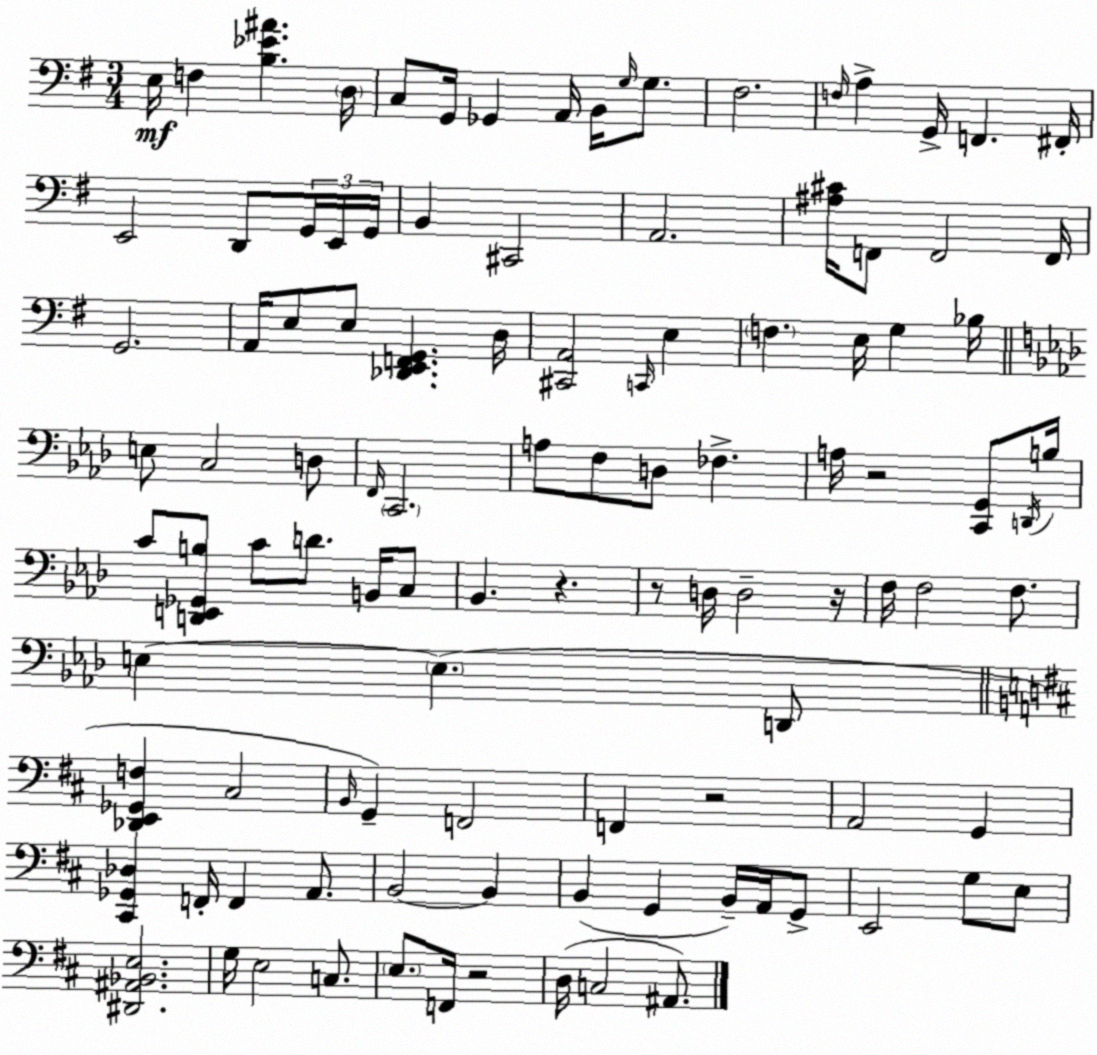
X:1
T:
M:3/4
L:1/8
K:G clef=bass
!mf!E,/2 =F,2 [B,_E^A]3 D,/2 | C, G,,/2 _G,,2 A,,/2 B,,/2 {=G,/2} =G,3/2 | F,6 | {=F,/2} !accent!A,2 !accent!G,,/2 =F,,3 .^F,,/2 |
E,,4 D,, (3G,,/2 E,,/2 G,,/2 | B,,2 ^C,,4 | A,,6 | [^A,^C]/2 =F,, =F,,4 =F,,/2 |
G,,6 | A,,/2 E, E, [_D,,E,,=F,,G,,]3 =D,/2 | [^C,,A,,]4 {=C,,/2} E,2 | =F,3 E,/2 G,2 _B,/2 ||
K:Fm clef=bass
=E, C,4 =D, | {F,,/2} C,,6 | =A, F, =D, !accent!_F,3 | =A,/2 z4 [C,,G,,] {/=D,,/2} =B,/2 |
C [=D,,=E,,_G,,=B,] C =D3/2 =B,,/2 C, | B,,3 z3 | z =D,/2 !tenuto!=D,4 z/2 | F,/2 F,4 F,3/2 |
=E,2- (=E,3 =D,, ||
K:Bm clef=bass
[_D,,E,,_G,,=F,]2 C,4 | {B,,/2} !tenuto!G,,2) =F,,4 | =F,,2 z4 | A,,4 G,,2 |
[C,,_G,,_D,]2 .=F,,/2 =F,,2 A,,3/2 | B,,4- B,,2 | (B,,2 G,,2 !tenuto!B,,/2) A,,/2 !accent!G,, | E,,4 G, E, |
[^D,,^A,,_B,,E,]6 | G,/2 E,4 =C,3/2 | E,3/2 =F,,/2 z4 | (D,/2 =C,4 ^A,,3/2) |]